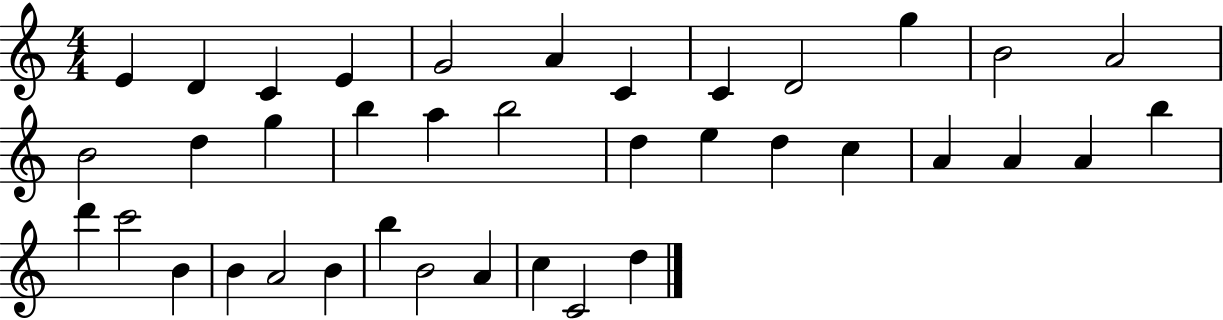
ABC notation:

X:1
T:
M:4/4
L:1/8
K:C
E2 D2 C2 E2 | G4 A2 C2 | C2 D4 g2 | B4 A4 |
B4 d2 g2 | b2 a2 b4 | d2 e2 d2 c2 | A2 A2 A2 b2 |
d'2 c'4 B2 | B2 A4 B2 | b2 B4 A2 | c2 C4 d2 |]